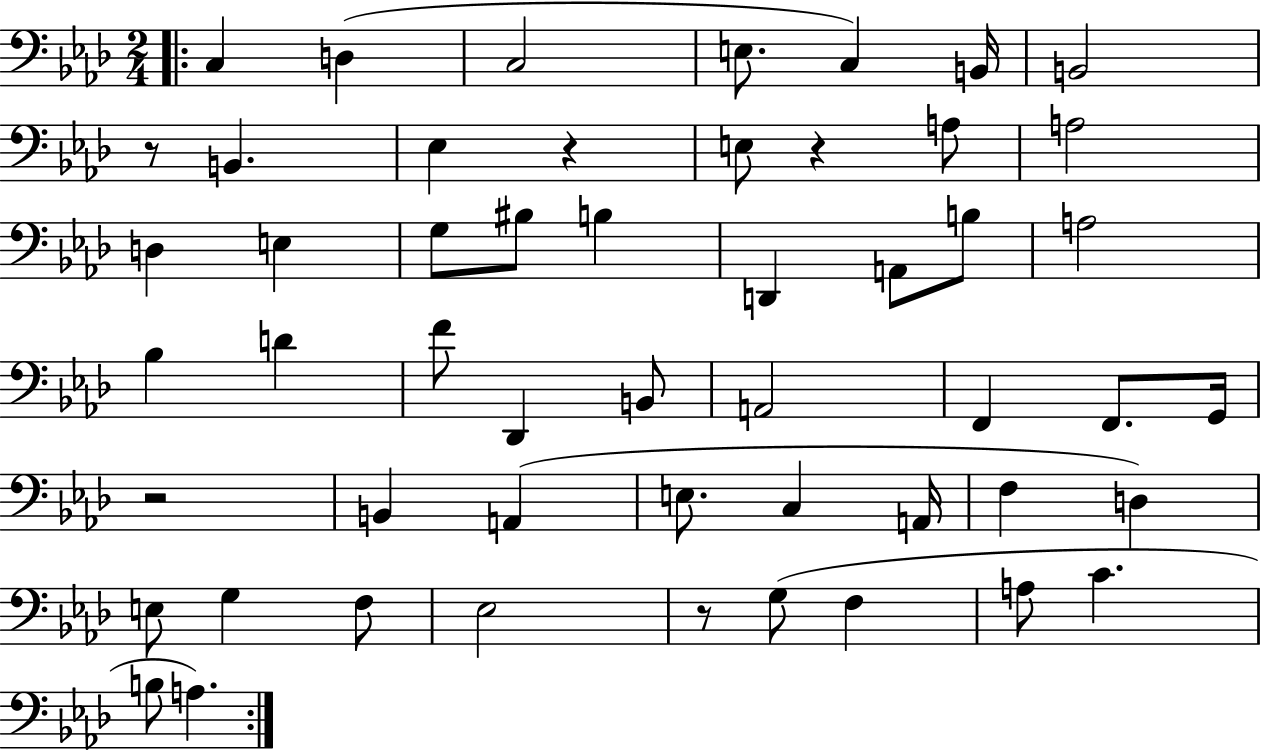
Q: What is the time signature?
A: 2/4